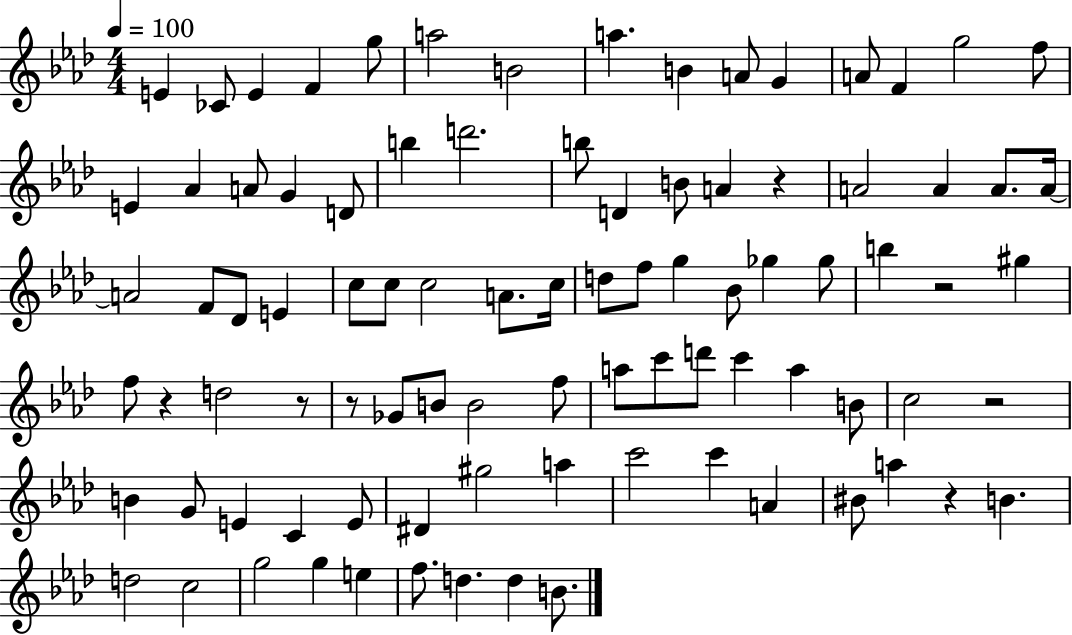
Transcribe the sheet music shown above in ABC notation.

X:1
T:
M:4/4
L:1/8
Q:1/4=100
K:Ab
=E2 _C =E2 F2 g | =a4 =B4 | =a3 =B2 =A G2 | =A F2 g4 f |
=E2 A2 =A G2 =D | =b2 =d'6 | =b =D2 =B =A2 z2 | =A4 =A2 =A3/2 =A/2- |
=A4 F D =E2 | c c c4 =A3/2 c/2 | =d f g2 B _g2 _g | =b2 z4 ^g2 |
f z2 =d4 z | z _G =B =B4 f | =a c' =d' c'2 =a2 =B | c4 z4 |
=B2 G =E2 C2 =E | ^D2 ^g4 =a2 | c'4 c'2 =A2 | ^B =a2 z2 =B3 |
=d4 c4 | g4 g2 =e2 | f3/2 =d3 =d2 =B3/2 |]